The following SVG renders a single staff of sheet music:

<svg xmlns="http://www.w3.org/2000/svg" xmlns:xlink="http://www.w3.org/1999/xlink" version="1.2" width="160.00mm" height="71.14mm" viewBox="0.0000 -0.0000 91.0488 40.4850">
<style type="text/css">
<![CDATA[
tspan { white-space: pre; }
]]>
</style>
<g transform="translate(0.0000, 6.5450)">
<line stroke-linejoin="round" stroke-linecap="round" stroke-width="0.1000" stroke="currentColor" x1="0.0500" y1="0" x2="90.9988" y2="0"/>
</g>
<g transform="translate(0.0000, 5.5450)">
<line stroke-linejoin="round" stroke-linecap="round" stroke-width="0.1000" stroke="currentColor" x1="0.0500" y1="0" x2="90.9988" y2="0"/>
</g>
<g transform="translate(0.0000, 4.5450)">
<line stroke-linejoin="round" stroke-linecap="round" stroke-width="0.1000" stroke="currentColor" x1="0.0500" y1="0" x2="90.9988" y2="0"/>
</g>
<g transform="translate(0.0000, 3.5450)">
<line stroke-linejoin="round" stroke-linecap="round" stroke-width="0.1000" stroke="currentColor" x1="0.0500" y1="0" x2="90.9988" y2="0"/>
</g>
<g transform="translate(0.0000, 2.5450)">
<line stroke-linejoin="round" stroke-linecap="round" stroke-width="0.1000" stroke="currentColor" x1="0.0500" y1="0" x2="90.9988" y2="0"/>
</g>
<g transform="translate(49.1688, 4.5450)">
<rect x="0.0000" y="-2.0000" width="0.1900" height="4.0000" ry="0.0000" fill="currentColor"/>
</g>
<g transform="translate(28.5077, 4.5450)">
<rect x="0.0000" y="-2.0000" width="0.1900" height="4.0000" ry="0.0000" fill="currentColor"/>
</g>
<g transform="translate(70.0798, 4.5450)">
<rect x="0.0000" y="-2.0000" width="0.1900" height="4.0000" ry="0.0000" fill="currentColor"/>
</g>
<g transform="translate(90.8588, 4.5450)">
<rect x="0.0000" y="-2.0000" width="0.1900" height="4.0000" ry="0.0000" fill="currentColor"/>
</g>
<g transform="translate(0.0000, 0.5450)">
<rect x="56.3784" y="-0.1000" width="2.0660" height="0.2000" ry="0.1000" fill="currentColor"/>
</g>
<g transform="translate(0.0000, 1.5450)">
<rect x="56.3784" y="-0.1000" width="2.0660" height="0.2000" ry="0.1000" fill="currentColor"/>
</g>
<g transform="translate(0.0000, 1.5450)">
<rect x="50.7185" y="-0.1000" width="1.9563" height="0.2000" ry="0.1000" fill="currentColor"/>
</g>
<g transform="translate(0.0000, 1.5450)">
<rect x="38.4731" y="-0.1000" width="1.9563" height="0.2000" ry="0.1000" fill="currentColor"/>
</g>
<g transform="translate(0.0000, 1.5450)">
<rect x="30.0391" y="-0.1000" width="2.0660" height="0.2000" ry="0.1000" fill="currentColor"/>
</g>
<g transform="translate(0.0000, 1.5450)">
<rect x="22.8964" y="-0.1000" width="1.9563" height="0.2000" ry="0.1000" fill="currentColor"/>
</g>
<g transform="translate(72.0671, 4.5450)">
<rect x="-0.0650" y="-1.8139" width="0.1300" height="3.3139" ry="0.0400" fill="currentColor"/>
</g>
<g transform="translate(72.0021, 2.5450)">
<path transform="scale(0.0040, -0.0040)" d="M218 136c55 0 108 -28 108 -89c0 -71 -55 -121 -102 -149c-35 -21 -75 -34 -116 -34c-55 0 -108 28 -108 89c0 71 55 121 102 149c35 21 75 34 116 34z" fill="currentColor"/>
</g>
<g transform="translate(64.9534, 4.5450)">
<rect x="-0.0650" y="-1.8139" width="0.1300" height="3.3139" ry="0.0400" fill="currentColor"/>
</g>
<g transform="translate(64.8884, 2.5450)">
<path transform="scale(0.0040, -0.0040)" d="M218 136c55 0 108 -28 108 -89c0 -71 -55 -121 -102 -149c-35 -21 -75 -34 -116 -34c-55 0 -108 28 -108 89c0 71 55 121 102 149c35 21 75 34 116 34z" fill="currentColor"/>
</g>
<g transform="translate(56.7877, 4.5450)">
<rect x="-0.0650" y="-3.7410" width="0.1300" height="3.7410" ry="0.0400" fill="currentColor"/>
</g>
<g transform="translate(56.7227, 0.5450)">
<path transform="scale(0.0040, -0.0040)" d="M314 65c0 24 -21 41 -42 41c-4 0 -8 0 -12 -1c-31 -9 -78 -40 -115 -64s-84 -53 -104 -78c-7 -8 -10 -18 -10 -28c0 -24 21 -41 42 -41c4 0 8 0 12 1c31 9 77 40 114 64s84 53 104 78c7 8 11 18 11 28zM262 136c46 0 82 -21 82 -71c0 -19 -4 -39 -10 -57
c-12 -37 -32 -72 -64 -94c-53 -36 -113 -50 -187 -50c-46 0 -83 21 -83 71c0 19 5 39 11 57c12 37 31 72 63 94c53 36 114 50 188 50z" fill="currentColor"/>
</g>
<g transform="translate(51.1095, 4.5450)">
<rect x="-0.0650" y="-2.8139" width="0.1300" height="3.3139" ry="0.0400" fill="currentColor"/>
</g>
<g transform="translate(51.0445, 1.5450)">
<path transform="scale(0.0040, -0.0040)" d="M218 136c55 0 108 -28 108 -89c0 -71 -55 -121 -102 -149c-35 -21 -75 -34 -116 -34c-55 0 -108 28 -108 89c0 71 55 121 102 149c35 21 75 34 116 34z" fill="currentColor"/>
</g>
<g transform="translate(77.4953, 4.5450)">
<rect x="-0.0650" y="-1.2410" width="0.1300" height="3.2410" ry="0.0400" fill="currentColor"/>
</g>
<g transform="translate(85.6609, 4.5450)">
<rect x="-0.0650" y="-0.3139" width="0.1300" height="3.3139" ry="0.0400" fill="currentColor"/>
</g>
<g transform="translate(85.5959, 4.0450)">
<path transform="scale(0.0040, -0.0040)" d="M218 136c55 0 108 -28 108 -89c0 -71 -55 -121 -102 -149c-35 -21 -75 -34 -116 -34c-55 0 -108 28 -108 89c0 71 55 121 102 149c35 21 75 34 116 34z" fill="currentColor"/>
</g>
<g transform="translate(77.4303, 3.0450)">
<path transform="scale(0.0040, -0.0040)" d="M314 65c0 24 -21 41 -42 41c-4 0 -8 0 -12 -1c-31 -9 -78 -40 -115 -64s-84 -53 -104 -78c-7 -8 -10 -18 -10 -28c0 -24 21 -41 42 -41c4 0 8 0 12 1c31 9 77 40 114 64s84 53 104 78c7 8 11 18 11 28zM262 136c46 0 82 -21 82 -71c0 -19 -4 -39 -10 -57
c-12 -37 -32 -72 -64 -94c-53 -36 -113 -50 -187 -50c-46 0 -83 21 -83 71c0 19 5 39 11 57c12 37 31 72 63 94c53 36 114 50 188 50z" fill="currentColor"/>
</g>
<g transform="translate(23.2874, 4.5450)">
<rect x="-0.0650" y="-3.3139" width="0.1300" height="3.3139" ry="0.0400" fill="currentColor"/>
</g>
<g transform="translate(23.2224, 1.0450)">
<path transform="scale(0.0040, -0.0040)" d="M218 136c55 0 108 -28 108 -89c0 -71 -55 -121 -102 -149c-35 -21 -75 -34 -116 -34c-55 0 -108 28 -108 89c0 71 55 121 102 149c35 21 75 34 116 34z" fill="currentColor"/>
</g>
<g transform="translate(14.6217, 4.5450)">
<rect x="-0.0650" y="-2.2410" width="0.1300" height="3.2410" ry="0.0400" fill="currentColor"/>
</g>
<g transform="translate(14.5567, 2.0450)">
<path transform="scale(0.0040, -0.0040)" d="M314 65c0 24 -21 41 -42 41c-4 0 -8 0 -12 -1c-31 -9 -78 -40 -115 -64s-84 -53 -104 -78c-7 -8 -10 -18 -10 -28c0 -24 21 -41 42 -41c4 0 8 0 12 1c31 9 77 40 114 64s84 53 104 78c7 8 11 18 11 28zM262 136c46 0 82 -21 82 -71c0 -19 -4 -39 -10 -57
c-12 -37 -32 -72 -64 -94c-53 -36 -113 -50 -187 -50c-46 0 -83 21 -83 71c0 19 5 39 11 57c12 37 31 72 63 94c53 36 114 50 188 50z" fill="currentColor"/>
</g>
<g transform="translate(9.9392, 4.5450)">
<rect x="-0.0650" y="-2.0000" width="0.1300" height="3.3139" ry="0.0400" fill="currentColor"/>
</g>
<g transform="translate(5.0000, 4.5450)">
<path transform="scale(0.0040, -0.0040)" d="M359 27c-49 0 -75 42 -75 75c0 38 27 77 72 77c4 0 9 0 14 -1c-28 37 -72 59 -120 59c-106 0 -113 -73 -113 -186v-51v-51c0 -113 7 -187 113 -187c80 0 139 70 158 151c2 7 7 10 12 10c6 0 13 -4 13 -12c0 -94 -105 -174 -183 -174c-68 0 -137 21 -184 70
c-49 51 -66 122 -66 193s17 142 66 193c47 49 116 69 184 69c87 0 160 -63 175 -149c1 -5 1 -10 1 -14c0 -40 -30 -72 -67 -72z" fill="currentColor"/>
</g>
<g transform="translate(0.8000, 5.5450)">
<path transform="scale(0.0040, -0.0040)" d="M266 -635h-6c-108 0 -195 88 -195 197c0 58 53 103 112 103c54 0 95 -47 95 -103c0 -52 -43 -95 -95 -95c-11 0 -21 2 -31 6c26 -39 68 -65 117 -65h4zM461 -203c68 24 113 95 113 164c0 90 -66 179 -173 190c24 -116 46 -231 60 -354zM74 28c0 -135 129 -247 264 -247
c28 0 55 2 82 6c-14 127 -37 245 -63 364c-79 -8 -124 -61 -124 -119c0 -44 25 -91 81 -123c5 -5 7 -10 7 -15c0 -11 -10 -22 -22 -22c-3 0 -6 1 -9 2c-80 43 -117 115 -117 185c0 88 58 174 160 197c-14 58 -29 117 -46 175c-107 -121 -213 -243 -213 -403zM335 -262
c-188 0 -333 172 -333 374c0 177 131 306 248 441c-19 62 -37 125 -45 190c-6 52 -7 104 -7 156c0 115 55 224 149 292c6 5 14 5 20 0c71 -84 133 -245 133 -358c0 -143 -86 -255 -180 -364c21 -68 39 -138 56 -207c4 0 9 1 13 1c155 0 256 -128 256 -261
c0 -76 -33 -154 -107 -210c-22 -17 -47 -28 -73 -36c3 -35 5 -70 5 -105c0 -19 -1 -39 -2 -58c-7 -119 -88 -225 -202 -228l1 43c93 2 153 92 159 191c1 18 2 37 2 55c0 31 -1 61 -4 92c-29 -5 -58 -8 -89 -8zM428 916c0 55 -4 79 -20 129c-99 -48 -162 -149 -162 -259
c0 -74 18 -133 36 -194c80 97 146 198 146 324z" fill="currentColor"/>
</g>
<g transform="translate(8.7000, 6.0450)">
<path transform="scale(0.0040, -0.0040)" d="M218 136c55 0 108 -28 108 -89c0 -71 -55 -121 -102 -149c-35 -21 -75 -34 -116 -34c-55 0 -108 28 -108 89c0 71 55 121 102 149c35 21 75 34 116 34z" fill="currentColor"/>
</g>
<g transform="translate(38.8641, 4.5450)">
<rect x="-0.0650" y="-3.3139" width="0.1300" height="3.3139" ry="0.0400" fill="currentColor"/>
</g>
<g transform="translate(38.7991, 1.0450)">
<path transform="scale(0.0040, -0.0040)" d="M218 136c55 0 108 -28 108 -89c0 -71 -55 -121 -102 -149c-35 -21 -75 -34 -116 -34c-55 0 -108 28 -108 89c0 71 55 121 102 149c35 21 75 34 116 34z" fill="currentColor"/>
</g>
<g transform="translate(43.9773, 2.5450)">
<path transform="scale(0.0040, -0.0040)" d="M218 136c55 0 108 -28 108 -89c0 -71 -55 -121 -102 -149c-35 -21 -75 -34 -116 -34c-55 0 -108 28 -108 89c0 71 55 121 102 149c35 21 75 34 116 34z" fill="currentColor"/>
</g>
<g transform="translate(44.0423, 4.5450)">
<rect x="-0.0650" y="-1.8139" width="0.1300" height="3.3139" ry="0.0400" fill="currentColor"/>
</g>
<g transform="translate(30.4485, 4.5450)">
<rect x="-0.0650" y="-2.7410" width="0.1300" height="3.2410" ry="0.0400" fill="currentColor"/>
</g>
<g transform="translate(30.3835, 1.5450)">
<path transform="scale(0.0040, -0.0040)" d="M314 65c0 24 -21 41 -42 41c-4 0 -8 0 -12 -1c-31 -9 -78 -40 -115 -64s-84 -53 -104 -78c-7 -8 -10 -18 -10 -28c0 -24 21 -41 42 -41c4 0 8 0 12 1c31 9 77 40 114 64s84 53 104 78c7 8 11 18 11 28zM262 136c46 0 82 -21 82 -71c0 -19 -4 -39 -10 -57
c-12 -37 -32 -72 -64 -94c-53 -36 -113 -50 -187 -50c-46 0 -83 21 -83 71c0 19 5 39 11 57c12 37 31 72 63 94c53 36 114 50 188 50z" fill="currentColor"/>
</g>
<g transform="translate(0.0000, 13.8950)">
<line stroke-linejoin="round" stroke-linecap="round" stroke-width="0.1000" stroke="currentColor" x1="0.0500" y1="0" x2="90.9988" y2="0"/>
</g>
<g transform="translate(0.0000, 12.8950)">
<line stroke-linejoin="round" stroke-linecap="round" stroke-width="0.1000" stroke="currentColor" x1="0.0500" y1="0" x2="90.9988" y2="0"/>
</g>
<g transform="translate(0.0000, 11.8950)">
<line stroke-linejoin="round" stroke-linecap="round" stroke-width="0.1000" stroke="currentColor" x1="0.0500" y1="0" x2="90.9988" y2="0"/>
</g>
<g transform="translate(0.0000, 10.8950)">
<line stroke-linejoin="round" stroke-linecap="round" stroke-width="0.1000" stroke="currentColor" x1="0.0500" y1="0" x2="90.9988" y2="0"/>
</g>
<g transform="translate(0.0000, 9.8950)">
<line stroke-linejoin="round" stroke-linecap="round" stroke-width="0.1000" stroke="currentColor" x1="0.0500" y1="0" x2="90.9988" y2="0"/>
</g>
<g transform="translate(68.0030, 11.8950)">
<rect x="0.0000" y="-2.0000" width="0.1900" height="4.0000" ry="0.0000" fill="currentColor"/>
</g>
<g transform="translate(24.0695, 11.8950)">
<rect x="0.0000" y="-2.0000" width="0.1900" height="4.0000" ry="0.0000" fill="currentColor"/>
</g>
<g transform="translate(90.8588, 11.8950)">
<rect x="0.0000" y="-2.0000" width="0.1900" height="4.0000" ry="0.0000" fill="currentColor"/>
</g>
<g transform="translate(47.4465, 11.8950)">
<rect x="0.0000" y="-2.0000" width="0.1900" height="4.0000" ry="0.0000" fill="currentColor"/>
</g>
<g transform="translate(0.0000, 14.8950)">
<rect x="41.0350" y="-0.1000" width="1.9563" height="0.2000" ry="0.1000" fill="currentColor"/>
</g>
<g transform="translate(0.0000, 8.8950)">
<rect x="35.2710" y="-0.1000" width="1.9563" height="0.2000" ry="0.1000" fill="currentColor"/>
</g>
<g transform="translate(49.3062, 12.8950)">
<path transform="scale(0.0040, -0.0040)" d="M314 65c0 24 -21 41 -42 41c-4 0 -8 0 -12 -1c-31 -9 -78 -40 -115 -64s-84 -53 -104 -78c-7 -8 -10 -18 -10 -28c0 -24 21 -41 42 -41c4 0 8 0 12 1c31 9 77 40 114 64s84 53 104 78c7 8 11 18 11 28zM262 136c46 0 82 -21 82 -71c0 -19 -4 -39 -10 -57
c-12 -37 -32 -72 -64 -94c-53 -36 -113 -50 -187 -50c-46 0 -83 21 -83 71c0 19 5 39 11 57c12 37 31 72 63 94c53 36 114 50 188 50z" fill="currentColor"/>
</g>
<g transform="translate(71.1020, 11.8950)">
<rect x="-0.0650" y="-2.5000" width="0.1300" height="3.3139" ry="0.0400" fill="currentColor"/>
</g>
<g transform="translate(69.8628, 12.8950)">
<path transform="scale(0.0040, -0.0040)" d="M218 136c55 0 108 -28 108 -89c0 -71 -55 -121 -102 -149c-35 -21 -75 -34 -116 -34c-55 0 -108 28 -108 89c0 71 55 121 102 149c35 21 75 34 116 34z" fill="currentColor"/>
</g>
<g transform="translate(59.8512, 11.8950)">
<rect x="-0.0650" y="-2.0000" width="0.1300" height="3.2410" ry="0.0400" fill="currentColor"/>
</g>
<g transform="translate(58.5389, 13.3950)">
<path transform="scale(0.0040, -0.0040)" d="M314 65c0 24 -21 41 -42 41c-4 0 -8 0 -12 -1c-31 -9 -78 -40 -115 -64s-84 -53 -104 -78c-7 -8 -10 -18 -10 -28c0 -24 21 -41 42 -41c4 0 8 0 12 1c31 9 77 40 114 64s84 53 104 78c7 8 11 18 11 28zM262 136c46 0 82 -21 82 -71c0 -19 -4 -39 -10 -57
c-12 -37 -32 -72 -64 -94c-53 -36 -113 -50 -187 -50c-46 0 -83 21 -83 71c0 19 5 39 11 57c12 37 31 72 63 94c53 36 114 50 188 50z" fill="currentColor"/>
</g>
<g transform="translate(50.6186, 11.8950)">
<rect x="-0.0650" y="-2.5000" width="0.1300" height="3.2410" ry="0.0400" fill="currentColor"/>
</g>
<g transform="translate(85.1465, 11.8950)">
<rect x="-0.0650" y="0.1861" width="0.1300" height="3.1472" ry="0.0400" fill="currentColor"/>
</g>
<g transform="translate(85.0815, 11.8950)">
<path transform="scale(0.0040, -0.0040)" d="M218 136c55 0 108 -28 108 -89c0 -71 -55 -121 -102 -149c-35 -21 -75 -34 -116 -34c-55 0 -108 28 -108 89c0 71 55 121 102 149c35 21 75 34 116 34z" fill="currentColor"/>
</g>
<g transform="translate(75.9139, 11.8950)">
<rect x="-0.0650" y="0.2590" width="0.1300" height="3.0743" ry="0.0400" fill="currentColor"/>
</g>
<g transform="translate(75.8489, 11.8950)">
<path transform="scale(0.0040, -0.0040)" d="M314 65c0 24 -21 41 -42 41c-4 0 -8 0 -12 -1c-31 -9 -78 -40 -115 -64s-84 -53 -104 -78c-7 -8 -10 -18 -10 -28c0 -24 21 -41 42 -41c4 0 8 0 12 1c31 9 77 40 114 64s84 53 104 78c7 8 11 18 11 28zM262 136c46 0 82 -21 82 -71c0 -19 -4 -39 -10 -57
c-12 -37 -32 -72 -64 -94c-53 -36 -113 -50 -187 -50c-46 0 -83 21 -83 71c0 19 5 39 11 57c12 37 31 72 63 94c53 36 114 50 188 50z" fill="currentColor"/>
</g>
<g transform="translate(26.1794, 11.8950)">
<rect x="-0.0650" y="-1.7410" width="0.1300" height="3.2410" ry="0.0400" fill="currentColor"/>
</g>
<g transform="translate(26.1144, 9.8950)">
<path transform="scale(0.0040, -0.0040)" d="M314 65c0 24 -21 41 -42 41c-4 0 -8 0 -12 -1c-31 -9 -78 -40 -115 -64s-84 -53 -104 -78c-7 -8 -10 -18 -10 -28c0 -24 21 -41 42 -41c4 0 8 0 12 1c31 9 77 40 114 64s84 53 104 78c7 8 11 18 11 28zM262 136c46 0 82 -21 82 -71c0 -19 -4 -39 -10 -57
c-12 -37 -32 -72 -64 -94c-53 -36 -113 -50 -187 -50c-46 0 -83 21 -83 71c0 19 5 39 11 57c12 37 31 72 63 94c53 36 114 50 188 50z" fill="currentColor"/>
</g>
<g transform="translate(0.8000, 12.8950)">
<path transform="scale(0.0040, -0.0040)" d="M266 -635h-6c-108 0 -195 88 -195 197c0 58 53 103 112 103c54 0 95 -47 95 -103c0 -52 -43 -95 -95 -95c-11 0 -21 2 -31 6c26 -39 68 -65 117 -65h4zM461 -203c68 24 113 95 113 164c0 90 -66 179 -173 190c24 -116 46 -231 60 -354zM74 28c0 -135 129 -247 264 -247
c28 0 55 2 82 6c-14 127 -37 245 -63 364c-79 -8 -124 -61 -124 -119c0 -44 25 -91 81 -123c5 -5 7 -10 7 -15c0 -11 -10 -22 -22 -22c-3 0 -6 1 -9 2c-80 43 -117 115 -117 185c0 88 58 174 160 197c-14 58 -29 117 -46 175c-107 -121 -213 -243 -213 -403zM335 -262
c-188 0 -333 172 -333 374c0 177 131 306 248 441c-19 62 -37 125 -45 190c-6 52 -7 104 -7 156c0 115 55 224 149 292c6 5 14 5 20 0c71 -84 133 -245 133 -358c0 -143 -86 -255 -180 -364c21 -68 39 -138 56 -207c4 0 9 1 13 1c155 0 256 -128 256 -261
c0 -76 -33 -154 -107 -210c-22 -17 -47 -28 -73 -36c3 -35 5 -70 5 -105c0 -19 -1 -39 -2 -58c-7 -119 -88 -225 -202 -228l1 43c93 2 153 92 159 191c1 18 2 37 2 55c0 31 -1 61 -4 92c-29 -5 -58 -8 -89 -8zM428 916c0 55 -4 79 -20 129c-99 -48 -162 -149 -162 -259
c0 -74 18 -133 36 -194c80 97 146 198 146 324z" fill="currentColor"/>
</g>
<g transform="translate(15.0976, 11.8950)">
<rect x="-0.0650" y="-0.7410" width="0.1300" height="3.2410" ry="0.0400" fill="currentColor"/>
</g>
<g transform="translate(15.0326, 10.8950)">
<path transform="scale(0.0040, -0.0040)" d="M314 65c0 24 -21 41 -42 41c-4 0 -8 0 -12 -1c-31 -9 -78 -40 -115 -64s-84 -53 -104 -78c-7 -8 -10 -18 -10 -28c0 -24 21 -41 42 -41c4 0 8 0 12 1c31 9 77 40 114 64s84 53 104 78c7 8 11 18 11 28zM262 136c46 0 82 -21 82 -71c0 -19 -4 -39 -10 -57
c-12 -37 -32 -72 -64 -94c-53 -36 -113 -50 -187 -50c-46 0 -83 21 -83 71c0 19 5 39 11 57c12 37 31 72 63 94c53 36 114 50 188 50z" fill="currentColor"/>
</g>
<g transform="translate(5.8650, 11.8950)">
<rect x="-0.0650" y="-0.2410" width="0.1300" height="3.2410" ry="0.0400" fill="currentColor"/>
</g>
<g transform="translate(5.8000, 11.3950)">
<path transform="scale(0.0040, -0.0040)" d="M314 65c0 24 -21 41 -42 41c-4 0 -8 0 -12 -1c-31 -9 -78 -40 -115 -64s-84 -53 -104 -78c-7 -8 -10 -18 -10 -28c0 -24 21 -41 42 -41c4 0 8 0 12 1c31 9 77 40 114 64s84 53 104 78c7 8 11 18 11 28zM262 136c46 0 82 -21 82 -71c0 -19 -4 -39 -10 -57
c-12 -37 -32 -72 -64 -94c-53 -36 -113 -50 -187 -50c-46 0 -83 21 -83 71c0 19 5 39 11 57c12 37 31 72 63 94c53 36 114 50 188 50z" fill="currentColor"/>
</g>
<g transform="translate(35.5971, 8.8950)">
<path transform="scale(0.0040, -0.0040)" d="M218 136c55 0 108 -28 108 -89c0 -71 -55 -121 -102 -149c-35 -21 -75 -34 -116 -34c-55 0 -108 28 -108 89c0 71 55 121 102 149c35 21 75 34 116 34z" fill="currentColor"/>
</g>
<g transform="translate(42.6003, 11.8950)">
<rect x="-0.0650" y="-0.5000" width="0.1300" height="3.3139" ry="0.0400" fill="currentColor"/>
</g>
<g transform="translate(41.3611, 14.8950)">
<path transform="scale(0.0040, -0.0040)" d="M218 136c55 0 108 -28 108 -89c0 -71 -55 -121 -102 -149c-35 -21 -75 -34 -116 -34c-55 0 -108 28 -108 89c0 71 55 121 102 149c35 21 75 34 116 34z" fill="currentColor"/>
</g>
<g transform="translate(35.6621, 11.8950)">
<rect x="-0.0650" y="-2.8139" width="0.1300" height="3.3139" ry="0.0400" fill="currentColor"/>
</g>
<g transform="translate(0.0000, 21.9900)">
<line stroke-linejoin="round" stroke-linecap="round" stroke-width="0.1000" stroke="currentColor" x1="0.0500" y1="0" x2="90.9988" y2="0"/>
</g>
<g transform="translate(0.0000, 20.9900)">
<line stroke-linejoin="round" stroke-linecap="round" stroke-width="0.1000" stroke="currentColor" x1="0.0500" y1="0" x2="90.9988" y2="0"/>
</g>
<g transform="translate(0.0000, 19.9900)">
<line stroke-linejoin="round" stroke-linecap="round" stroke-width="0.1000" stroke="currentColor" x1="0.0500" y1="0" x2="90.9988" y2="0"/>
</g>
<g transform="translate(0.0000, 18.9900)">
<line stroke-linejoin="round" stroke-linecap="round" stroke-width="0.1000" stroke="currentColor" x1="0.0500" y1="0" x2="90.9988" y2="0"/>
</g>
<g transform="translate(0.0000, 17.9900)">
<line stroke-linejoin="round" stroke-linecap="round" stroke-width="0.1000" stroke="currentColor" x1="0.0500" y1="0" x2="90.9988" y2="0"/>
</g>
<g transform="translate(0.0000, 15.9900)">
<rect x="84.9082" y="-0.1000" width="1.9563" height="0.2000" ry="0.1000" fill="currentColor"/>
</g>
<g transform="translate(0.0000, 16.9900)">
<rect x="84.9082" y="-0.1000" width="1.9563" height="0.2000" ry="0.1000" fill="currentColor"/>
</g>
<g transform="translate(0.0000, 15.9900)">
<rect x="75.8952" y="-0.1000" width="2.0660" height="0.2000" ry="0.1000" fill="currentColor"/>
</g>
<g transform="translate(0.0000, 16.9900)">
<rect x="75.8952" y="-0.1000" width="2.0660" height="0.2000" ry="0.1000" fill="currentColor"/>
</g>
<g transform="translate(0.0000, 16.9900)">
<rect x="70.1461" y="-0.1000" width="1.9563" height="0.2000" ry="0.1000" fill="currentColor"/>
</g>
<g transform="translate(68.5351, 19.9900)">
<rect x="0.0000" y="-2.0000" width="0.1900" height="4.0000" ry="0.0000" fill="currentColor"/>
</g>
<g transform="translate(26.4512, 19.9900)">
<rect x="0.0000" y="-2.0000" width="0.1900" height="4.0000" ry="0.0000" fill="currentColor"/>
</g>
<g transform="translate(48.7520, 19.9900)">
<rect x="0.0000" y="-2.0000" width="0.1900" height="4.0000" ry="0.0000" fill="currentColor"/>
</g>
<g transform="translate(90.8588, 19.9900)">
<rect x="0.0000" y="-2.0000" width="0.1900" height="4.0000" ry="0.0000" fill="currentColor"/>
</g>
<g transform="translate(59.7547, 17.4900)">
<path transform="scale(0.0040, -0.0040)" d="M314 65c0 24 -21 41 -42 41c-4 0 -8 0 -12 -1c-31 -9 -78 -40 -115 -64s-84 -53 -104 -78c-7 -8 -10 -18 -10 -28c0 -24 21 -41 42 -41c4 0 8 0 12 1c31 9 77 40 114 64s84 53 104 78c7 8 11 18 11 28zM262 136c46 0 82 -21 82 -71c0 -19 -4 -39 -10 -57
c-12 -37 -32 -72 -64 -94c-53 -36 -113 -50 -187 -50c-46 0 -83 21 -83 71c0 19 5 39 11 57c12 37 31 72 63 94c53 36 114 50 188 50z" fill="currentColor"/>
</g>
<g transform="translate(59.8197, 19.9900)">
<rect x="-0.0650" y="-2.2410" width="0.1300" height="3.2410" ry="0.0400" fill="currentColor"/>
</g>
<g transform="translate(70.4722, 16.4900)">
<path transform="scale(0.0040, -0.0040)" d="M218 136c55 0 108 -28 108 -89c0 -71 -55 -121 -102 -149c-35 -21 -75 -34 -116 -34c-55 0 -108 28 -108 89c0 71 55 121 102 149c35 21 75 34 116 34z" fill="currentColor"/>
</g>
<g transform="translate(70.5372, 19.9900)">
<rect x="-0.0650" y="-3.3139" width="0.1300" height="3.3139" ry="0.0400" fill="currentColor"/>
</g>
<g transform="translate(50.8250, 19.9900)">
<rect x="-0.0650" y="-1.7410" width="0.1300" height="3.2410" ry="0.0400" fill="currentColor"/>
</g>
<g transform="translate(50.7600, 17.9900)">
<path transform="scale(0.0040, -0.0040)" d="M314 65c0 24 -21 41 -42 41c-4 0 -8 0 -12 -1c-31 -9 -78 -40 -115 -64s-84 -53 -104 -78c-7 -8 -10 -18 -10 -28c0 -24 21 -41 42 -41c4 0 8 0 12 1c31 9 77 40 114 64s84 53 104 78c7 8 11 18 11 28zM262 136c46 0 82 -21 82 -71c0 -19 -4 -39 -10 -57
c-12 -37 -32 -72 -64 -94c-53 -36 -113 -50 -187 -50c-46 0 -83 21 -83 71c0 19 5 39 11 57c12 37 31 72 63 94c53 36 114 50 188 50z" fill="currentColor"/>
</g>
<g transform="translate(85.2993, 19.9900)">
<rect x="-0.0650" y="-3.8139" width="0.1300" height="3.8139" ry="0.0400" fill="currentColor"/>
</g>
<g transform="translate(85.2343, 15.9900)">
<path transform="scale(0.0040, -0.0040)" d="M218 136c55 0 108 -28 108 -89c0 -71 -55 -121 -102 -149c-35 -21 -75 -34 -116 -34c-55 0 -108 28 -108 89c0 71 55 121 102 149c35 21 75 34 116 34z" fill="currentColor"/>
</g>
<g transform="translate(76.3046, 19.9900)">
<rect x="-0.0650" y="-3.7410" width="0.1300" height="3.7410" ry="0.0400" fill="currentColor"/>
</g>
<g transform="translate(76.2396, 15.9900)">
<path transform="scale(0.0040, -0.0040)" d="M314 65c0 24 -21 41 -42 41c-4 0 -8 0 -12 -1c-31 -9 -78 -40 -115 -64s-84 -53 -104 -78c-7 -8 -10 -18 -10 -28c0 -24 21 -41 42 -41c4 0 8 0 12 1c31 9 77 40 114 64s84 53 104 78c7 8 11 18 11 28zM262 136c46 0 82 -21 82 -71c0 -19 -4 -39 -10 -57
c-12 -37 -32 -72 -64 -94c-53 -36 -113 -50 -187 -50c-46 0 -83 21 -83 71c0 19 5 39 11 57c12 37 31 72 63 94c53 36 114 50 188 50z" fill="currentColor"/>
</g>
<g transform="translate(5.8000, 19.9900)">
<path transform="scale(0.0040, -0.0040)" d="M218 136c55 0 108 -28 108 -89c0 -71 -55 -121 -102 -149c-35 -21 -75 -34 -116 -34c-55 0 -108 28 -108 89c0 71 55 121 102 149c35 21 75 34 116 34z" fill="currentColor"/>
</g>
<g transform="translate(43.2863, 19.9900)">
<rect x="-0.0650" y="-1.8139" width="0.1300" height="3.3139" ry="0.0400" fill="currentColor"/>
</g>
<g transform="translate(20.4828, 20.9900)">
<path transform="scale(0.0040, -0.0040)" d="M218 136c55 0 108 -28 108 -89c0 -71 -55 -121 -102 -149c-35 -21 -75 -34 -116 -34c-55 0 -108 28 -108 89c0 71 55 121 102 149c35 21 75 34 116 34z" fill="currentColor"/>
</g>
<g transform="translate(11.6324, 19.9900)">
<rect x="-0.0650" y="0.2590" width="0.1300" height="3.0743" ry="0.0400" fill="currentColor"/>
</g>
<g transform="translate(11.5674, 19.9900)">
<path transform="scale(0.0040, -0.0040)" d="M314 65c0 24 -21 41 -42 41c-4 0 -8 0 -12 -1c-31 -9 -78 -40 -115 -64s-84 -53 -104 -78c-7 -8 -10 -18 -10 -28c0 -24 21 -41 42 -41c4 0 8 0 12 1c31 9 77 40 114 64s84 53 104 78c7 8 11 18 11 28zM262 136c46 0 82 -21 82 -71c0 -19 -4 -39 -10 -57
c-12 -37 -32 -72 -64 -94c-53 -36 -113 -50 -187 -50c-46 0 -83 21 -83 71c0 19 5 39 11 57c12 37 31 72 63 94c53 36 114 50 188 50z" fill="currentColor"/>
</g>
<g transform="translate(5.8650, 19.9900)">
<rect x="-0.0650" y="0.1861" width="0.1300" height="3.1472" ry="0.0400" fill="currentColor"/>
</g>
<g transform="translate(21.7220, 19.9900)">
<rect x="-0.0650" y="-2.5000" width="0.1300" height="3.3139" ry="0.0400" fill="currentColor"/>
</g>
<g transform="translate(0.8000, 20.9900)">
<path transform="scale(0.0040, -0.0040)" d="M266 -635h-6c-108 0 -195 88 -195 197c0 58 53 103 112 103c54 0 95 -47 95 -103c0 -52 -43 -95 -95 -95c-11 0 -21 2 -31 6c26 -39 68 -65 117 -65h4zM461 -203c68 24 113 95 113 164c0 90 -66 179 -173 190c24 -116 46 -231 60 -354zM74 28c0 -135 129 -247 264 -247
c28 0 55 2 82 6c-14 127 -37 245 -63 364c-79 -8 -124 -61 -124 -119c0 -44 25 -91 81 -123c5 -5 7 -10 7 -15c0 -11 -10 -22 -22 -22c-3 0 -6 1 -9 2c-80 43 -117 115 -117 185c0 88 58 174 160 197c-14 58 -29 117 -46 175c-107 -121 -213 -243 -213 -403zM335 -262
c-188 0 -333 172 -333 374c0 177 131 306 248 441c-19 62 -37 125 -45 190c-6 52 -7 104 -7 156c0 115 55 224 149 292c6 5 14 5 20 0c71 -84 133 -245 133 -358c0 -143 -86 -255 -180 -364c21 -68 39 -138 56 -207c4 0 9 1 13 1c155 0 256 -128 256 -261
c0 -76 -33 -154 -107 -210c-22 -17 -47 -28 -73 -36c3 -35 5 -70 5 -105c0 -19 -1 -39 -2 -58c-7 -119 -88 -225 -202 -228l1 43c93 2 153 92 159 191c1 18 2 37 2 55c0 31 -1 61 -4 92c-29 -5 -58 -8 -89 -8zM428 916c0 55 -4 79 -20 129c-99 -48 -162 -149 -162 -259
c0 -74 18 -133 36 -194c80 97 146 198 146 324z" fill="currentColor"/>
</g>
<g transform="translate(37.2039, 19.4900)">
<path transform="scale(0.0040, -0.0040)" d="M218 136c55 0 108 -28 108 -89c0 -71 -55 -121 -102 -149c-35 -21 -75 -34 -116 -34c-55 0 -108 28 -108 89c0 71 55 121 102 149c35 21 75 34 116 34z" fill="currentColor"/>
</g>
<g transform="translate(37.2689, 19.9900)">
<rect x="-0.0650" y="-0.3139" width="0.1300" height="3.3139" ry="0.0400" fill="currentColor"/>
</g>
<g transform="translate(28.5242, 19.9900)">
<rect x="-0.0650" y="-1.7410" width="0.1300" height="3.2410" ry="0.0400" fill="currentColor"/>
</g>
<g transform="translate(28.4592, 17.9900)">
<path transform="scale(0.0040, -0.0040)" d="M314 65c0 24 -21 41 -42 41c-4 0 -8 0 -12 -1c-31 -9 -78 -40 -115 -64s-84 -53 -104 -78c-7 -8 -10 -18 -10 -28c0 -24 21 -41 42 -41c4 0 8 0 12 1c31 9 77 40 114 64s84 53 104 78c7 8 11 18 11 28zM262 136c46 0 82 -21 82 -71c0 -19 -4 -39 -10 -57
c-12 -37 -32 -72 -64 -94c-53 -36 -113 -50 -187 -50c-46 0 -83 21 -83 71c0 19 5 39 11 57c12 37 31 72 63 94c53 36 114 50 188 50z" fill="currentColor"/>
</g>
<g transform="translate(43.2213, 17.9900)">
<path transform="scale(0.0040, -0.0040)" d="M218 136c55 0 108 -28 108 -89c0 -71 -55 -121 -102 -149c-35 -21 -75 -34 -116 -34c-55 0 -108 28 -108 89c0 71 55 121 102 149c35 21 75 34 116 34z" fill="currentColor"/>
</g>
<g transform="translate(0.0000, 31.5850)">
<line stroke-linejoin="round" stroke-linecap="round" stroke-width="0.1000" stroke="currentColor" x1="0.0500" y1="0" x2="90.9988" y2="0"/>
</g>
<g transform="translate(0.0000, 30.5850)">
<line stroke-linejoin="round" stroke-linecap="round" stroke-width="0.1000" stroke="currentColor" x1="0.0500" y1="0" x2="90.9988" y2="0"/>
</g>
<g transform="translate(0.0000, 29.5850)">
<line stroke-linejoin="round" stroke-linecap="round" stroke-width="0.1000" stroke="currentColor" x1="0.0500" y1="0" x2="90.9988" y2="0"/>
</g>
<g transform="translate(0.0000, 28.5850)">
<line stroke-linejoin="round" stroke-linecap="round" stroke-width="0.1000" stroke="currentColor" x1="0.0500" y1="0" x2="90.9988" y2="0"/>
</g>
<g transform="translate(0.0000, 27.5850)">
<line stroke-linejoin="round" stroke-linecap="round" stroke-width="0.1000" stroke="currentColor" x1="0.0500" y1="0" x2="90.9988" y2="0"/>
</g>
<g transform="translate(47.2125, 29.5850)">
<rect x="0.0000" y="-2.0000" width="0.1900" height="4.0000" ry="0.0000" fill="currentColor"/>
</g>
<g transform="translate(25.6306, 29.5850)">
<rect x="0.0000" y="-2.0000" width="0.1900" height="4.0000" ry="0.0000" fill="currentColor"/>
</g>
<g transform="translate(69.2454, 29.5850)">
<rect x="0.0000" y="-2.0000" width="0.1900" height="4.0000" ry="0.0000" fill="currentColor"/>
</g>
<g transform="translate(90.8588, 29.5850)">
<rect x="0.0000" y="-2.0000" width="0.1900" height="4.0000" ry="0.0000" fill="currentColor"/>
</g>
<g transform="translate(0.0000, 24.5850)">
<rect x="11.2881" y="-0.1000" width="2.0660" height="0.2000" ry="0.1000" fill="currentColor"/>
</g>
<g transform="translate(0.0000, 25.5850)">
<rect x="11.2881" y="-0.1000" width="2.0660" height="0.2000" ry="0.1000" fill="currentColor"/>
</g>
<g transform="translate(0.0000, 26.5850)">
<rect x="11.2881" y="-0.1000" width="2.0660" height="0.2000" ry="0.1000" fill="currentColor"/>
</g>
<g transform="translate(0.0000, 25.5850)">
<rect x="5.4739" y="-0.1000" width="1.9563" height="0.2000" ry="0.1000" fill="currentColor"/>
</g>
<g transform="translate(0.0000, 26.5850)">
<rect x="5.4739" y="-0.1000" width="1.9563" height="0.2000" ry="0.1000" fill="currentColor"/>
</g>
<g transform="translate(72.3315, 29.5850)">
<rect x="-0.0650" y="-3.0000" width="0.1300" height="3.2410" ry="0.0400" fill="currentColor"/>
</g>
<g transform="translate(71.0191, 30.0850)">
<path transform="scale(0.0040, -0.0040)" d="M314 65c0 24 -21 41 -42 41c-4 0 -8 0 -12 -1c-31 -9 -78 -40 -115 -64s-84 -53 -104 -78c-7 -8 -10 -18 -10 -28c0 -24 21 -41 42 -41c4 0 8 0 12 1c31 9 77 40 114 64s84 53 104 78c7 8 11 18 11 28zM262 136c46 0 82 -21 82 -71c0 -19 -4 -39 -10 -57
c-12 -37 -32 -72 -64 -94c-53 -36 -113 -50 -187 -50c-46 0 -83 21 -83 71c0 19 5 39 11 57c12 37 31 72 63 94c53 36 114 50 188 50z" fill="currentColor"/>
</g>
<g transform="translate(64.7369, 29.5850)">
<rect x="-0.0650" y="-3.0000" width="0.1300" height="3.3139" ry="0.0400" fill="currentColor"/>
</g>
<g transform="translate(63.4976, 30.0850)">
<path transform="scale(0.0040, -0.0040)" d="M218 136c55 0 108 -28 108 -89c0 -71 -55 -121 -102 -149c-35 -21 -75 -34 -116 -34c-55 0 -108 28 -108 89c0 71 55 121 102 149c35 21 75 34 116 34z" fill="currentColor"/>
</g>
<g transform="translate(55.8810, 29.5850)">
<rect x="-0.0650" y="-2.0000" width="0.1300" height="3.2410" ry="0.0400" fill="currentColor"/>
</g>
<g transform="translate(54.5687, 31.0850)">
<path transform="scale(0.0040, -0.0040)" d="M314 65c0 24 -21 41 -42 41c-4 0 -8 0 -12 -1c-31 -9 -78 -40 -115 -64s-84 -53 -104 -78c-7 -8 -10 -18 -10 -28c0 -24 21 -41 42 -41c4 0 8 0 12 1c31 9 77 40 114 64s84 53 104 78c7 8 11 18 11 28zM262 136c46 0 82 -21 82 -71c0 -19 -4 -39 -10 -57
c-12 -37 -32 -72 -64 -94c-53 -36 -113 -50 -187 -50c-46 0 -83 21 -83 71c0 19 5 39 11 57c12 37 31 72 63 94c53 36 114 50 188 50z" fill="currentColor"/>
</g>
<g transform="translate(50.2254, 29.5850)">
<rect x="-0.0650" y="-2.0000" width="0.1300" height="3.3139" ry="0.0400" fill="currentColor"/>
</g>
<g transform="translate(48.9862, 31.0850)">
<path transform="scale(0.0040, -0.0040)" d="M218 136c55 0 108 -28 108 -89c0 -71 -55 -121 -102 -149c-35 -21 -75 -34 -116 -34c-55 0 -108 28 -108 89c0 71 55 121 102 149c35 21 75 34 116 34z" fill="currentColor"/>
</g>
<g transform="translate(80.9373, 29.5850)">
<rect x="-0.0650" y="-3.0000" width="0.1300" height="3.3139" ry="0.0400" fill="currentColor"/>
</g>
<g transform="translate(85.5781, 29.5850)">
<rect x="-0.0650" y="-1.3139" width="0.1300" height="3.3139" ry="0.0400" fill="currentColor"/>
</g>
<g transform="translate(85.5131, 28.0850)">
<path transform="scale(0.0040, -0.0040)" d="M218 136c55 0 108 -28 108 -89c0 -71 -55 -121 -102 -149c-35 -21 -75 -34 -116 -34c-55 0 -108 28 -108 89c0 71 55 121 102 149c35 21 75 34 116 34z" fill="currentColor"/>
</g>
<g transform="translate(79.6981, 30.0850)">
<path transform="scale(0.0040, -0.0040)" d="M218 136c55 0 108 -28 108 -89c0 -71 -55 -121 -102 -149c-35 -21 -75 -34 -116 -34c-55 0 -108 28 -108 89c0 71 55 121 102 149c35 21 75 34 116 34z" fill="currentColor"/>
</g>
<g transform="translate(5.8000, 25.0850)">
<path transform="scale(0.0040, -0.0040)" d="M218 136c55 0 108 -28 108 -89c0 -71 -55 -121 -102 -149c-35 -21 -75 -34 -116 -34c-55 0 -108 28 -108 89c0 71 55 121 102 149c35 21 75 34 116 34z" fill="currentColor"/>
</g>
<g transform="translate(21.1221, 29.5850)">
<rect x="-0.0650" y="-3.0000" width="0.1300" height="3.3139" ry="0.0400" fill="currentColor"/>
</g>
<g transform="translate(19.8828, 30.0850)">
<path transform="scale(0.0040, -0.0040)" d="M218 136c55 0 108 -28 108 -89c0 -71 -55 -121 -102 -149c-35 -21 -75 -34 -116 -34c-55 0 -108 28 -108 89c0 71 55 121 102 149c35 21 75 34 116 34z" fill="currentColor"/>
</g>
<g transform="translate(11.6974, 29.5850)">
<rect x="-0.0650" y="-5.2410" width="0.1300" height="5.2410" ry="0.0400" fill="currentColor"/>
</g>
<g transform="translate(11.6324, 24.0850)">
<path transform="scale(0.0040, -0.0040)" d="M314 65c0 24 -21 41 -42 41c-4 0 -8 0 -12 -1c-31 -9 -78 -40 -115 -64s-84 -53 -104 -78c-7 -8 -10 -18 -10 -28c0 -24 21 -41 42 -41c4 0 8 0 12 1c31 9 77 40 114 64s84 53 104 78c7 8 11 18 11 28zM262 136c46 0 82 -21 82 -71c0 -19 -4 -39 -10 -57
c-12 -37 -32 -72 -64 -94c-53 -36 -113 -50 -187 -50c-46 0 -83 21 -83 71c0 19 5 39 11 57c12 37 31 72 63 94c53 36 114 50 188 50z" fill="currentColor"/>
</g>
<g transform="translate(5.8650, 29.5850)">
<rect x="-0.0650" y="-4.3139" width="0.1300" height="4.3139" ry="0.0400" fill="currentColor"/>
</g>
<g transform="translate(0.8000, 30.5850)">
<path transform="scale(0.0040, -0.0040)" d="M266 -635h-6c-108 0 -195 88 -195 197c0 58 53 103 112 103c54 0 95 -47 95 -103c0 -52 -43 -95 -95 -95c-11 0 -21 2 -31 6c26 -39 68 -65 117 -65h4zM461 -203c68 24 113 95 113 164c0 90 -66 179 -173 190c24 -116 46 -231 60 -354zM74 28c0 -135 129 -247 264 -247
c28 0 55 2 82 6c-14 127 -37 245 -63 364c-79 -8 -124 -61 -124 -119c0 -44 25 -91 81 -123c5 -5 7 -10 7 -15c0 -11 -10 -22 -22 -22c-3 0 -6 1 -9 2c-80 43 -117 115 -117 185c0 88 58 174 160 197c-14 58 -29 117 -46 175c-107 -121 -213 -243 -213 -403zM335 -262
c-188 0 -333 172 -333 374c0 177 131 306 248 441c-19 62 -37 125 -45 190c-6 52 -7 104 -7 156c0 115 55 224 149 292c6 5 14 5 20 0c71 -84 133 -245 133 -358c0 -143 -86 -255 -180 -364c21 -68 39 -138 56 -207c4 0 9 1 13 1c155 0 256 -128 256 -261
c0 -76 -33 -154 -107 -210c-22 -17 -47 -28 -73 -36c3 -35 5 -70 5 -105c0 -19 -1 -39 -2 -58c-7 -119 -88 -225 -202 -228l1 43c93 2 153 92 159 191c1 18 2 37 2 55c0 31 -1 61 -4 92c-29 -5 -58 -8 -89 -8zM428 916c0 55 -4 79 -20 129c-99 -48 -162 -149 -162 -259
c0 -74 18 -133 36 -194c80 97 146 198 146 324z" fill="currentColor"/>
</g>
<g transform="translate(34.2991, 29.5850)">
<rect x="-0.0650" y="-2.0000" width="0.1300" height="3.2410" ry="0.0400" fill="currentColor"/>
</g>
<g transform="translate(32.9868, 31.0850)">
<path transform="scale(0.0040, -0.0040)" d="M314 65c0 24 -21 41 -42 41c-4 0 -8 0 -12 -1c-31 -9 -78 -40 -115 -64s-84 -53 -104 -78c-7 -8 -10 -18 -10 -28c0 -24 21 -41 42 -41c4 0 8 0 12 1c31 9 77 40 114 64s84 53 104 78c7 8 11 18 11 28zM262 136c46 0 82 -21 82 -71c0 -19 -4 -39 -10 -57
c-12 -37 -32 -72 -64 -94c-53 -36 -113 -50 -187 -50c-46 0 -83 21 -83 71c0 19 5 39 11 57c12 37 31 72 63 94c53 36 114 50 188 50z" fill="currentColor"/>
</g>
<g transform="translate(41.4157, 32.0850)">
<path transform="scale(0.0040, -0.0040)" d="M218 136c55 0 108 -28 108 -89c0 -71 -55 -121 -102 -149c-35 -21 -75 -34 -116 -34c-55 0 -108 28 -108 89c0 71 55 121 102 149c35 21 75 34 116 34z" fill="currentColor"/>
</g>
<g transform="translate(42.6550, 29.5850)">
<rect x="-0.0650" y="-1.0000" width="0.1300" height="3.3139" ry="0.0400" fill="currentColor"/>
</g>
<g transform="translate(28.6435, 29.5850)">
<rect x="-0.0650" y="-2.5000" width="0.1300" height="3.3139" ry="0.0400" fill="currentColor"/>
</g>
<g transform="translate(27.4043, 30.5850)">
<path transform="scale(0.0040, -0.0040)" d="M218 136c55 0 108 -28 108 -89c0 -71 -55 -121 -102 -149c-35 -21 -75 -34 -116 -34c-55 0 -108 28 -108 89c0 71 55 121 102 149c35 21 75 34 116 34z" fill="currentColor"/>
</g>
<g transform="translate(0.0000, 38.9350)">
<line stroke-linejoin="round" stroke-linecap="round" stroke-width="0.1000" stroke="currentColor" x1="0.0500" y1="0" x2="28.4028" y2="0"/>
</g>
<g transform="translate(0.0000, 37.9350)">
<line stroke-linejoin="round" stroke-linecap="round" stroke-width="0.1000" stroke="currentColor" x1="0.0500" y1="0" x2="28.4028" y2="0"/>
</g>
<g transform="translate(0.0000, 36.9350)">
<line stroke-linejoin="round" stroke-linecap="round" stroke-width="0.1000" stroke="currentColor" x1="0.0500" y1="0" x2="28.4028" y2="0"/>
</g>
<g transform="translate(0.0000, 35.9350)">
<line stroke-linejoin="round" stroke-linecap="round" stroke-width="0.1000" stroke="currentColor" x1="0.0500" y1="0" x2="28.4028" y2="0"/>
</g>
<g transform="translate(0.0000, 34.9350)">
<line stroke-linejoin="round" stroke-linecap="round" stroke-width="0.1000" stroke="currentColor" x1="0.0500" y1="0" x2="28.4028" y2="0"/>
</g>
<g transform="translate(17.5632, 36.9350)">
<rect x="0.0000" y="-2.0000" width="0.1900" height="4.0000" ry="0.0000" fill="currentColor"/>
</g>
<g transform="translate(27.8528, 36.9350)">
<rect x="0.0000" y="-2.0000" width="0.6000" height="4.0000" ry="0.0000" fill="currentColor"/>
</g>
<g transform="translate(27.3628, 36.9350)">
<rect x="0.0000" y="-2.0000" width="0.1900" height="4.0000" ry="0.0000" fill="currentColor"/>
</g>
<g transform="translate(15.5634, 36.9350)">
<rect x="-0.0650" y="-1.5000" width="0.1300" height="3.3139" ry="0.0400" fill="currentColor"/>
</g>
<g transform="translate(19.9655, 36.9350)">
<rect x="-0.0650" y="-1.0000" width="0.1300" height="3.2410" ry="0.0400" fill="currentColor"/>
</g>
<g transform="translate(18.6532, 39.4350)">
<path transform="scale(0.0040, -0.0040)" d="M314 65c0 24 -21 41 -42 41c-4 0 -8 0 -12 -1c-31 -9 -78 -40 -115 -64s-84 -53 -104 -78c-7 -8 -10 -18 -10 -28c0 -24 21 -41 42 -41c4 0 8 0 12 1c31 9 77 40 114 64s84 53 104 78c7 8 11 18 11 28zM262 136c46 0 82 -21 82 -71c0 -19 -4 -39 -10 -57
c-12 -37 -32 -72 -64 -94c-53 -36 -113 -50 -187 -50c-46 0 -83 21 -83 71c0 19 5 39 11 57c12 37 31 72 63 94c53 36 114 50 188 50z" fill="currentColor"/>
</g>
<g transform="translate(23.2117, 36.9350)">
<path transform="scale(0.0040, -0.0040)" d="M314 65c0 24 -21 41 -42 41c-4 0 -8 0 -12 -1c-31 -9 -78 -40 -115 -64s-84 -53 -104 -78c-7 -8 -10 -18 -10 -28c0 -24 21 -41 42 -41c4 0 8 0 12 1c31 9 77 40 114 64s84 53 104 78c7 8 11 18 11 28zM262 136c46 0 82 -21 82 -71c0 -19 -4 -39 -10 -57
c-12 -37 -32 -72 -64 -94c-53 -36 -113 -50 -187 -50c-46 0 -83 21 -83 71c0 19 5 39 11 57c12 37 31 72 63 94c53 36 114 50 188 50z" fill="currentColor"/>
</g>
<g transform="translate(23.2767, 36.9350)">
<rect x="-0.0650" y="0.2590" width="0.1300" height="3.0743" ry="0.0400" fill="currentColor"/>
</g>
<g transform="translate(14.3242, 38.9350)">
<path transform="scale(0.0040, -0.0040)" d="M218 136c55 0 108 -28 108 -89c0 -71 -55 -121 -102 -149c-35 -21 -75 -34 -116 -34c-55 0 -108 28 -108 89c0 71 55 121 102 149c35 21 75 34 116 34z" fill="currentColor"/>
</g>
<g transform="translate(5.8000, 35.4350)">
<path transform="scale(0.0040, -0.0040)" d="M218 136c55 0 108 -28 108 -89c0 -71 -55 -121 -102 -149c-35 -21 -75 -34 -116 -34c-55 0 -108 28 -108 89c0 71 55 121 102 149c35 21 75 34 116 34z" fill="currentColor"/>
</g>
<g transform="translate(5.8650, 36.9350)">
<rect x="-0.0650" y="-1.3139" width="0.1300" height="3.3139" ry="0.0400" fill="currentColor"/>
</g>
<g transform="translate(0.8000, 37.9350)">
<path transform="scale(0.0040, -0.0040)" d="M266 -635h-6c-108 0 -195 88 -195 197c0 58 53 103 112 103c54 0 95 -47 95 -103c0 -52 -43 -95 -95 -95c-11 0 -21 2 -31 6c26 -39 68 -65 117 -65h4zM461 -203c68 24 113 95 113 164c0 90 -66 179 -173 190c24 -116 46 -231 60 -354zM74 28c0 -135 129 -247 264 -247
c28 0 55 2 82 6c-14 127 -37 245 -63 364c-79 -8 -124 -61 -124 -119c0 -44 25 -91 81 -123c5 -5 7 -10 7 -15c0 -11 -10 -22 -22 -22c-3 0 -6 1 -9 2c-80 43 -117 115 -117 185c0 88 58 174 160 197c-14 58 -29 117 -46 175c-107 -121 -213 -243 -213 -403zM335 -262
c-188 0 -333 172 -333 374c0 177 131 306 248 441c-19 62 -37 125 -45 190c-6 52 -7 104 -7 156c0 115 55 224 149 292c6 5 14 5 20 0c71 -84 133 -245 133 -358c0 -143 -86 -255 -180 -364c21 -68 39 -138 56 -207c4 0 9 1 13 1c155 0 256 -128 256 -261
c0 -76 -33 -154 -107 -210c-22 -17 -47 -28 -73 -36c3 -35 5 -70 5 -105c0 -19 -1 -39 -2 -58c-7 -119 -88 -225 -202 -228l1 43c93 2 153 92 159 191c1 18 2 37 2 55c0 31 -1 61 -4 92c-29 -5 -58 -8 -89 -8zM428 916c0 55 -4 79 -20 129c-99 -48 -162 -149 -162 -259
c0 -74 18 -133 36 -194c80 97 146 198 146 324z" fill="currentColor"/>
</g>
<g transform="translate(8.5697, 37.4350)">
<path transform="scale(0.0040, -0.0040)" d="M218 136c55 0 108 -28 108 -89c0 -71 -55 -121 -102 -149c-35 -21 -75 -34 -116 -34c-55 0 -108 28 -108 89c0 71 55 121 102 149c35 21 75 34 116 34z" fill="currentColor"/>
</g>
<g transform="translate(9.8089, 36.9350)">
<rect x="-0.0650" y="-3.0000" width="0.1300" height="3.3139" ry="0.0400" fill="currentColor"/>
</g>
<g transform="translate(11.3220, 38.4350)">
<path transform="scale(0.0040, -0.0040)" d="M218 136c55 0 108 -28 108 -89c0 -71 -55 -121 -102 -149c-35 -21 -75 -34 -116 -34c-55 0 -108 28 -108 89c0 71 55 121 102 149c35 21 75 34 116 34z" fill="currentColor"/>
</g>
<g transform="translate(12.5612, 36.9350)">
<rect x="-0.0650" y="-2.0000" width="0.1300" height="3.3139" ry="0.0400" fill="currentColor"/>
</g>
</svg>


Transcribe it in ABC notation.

X:1
T:
M:C
L:1/8
K:C
F2 g4 b2 | a4 b2 f2 | a2 c'4 f2 | f2 e4 c2 |
c4 d4 | f4 a2 C2 | G4 F4 | G2 B4 B2 |
B2 B4 G2 | f4 c2 f2 | f4 g4 | b2 c'4 c'2 |
d'2 f'4 A2 | G2 F4 D2 | F2 F4 A2 | A4 A2 e2 |
e2 A2 F2 E2 | D4 B4 |]